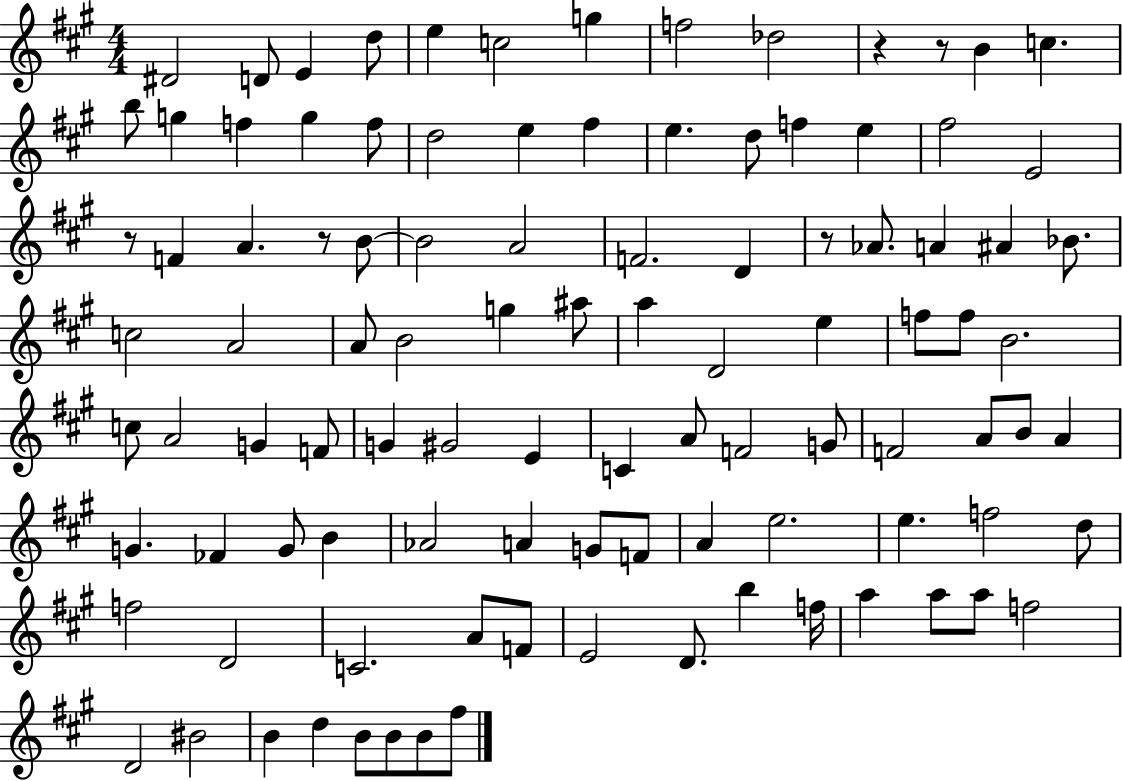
X:1
T:
M:4/4
L:1/8
K:A
^D4 =D E2 =d | e2 =c4 =g2 | =f4 _d4 | z2 z B2 =c3 |
b =g2 =f2 =g2 =f | d4 e2 f2 | e3 d =f2 e2 | f4 E4 |
z =F2 A3 z B- | B4 A4 | =F6 D2 | z _A3/2 =A2 ^A2 _B3/2 |
=c4 A4 | A B4 =g2 ^a | a2 D4 e2 | =f =f B6 |
=c A4 =G2 =F | =G2 ^G4 E2 | =C2 A =F4 =G | =F4 A B A2 |
=G3 _F2 =G B2 | _A4 =A2 =G =F | A2 e6 | e3 =f4 d |
=f4 D4 | =C6 A =F | E4 D3/2 b2 =f/2 | a2 a a =f4 |
D4 ^B4 | B2 d2 B B B f |]